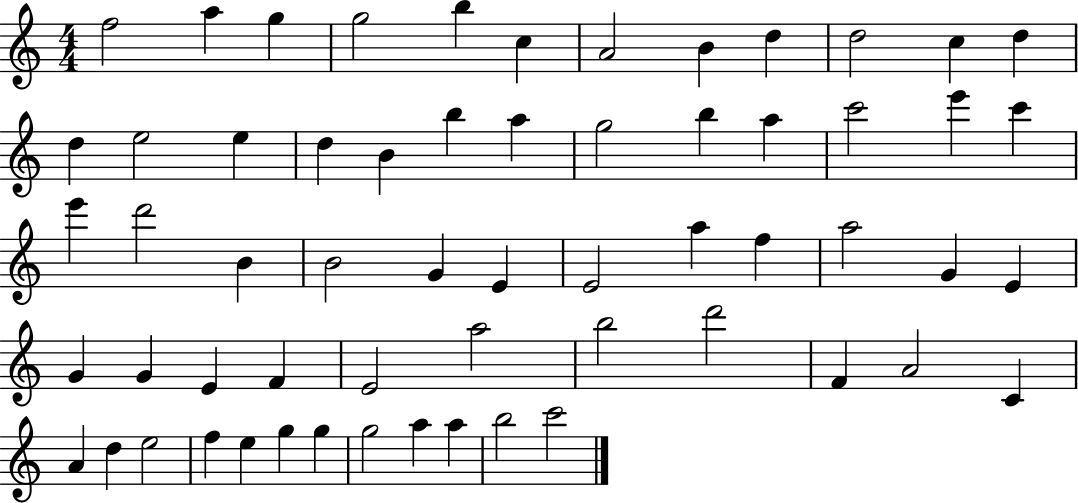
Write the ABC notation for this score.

X:1
T:
M:4/4
L:1/8
K:C
f4 a2 g2 | g4 b2 c2 | A4 B2 d2 | d4 c2 d2 |
d2 e4 e2 | d2 B2 b2 a2 | g4 b2 a2 | c'4 e'2 c'2 |
e'2 d'4 B2 | B4 G2 E2 | E4 a2 f2 | a4 G2 E2 |
G2 G2 E2 F2 | E4 a4 | b4 d'4 | F2 A4 C2 |
A2 d2 e4 | f2 e2 g2 g2 | g4 a2 a2 | b4 c'4 |]